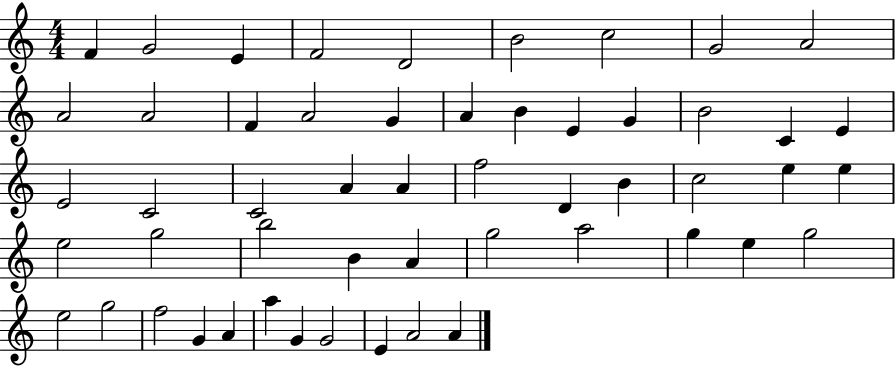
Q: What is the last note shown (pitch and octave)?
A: A4